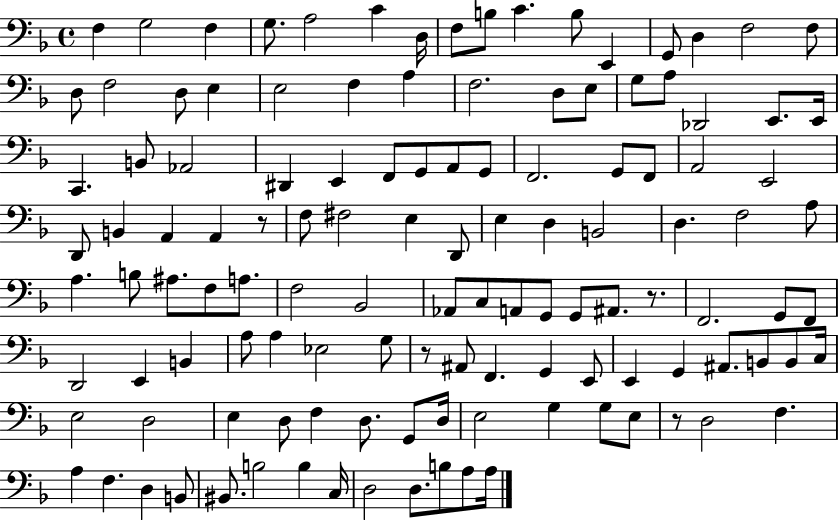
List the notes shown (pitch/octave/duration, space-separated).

F3/q G3/h F3/q G3/e. A3/h C4/q D3/s F3/e B3/e C4/q. B3/e E2/q G2/e D3/q F3/h F3/e D3/e F3/h D3/e E3/q E3/h F3/q A3/q F3/h. D3/e E3/e G3/e A3/e Db2/h E2/e. E2/s C2/q. B2/e Ab2/h D#2/q E2/q F2/e G2/e A2/e G2/e F2/h. G2/e F2/e A2/h E2/h D2/e B2/q A2/q A2/q R/e F3/e F#3/h E3/q D2/e E3/q D3/q B2/h D3/q. F3/h A3/e A3/q. B3/e A#3/e. F3/e A3/e. F3/h Bb2/h Ab2/e C3/e A2/e G2/e G2/e A#2/e. R/e. F2/h. G2/e F2/e D2/h E2/q B2/q A3/e A3/q Eb3/h G3/e R/e A#2/e F2/q. G2/q E2/e E2/q G2/q A#2/e. B2/e B2/e C3/s E3/h D3/h E3/q D3/e F3/q D3/e. G2/e D3/s E3/h G3/q G3/e E3/e R/e D3/h F3/q. A3/q F3/q. D3/q B2/e B#2/e. B3/h B3/q C3/s D3/h D3/e. B3/e A3/e A3/s